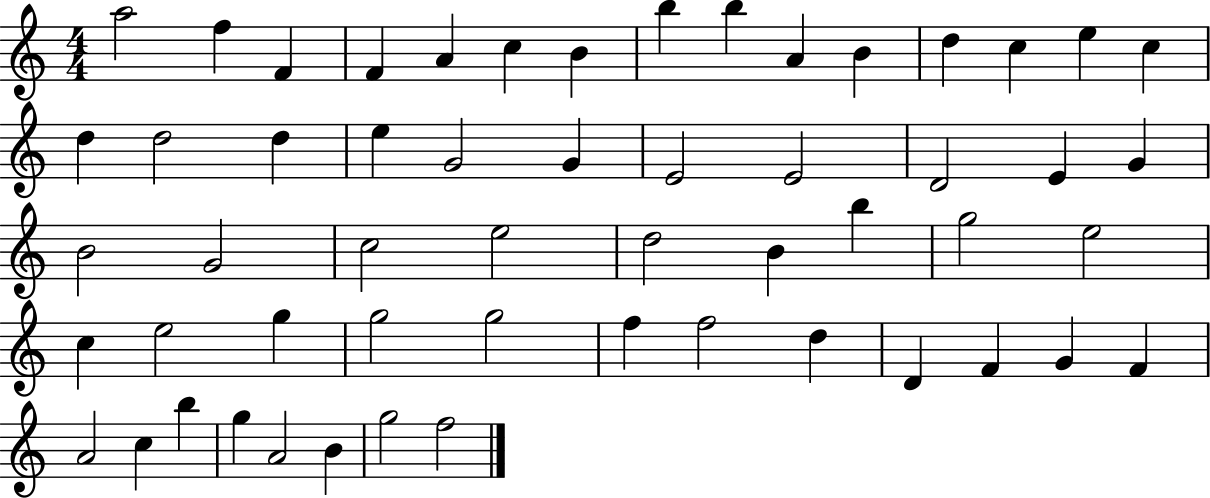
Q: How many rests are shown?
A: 0